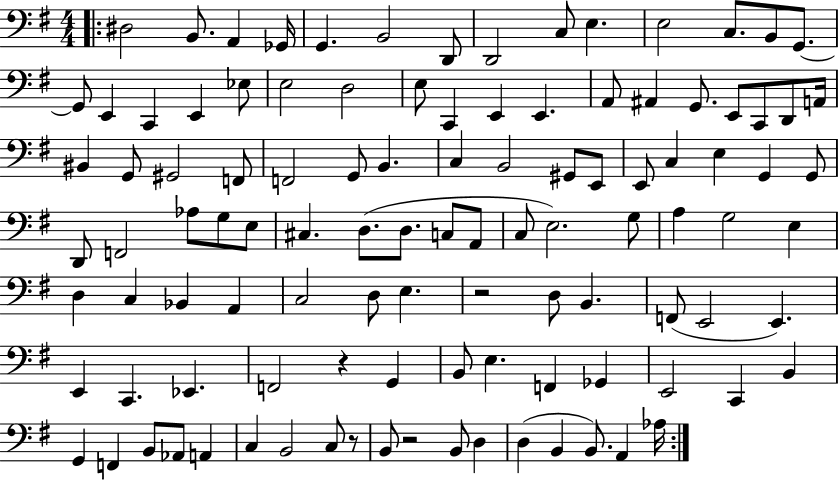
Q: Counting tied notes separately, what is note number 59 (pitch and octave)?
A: C3